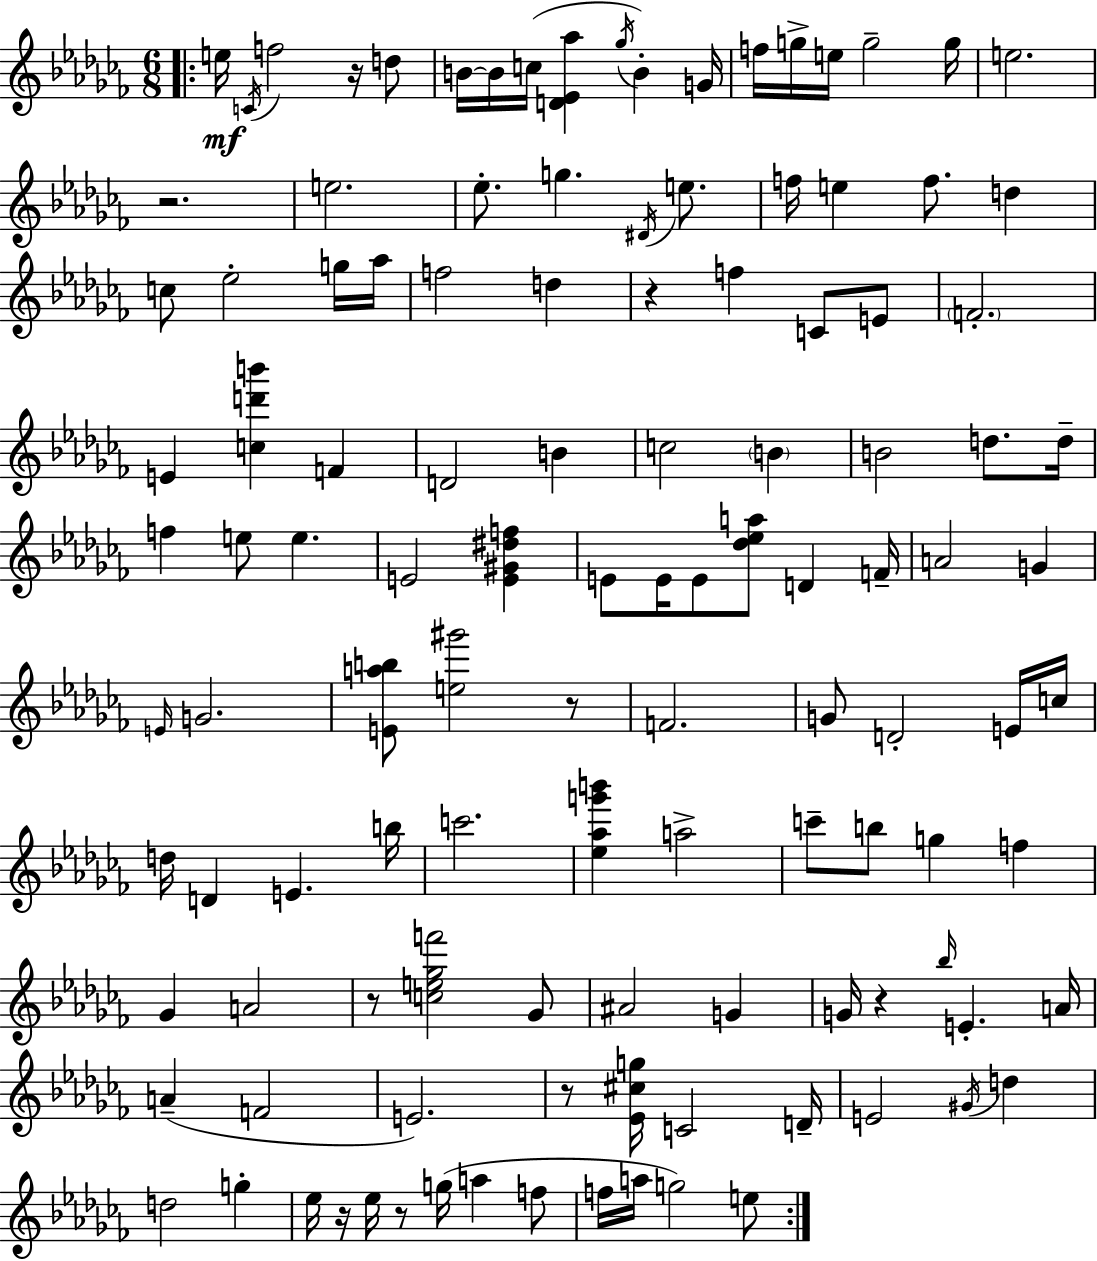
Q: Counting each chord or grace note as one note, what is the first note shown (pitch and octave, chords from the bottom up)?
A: E5